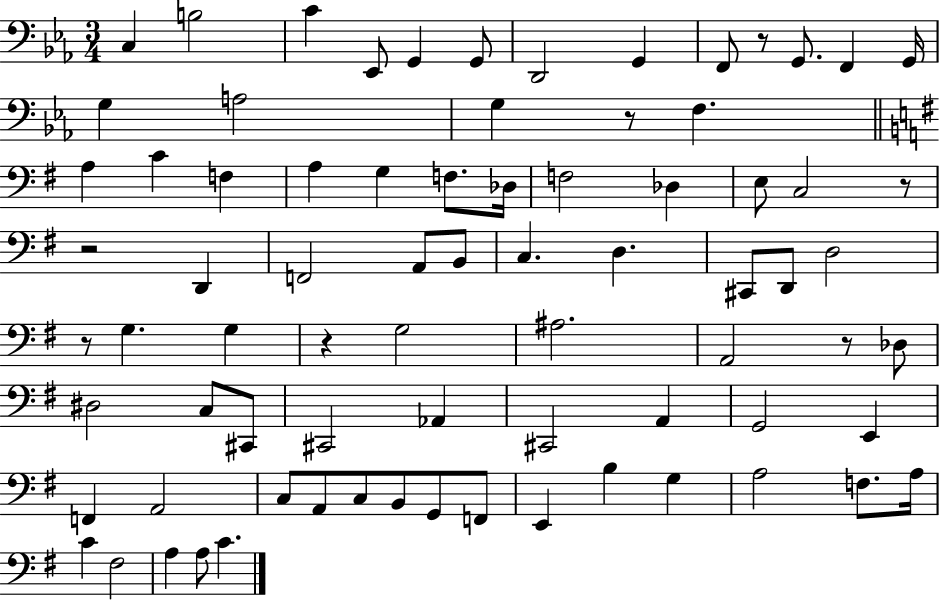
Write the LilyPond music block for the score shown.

{
  \clef bass
  \numericTimeSignature
  \time 3/4
  \key ees \major
  c4 b2 | c'4 ees,8 g,4 g,8 | d,2 g,4 | f,8 r8 g,8. f,4 g,16 | \break g4 a2 | g4 r8 f4. | \bar "||" \break \key g \major a4 c'4 f4 | a4 g4 f8. des16 | f2 des4 | e8 c2 r8 | \break r2 d,4 | f,2 a,8 b,8 | c4. d4. | cis,8 d,8 d2 | \break r8 g4. g4 | r4 g2 | ais2. | a,2 r8 des8 | \break dis2 c8 cis,8 | cis,2 aes,4 | cis,2 a,4 | g,2 e,4 | \break f,4 a,2 | c8 a,8 c8 b,8 g,8 f,8 | e,4 b4 g4 | a2 f8. a16 | \break c'4 fis2 | a4 a8 c'4. | \bar "|."
}